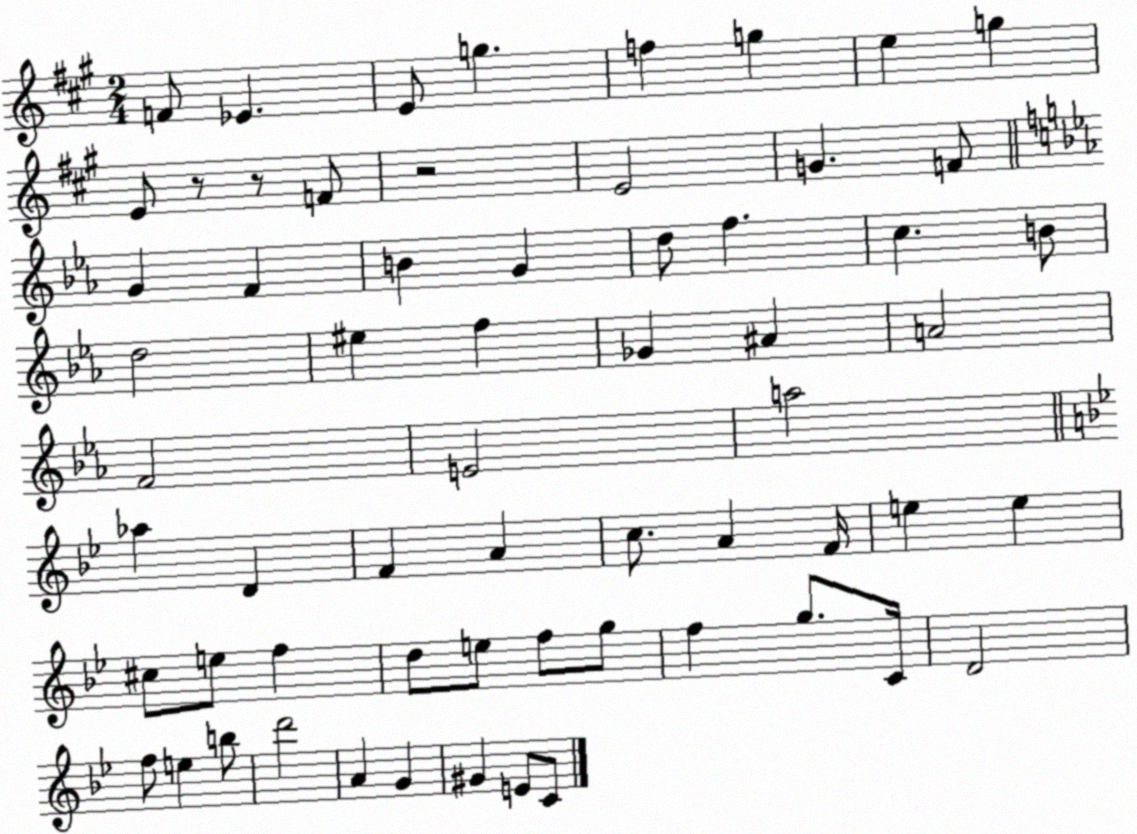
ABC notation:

X:1
T:
M:2/4
L:1/8
K:A
=F _E3 | E =g3 | =f2 =g2 | e2 =g2 |
E z z =F | z4 | E4 | =G3 =F ||
K:Eb
G2 F2 | =B2 G2 | d f3 | c3 =B |
d4 | ^e2 f2 | _G2 ^A2 | =A4 |
F4 | =E4 | =a4 ||
K:Gm
_a2 D2 | F2 A2 | c3/2 A2 F/2 | =e2 =e2 |
^c =e f2 | d =e f g | f2 g3/2 C/2 | D4 |
f =e2 =b | d'4 | A2 G2 | ^G2 =E C |]